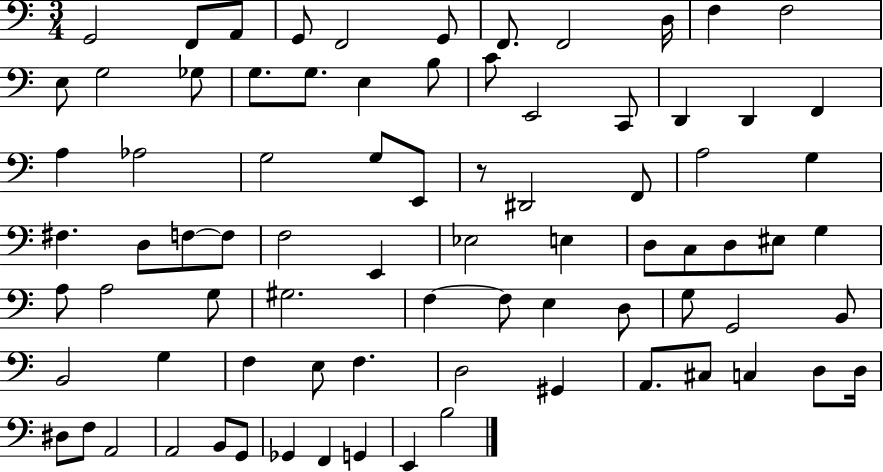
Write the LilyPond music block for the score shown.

{
  \clef bass
  \numericTimeSignature
  \time 3/4
  \key c \major
  g,2 f,8 a,8 | g,8 f,2 g,8 | f,8. f,2 d16 | f4 f2 | \break e8 g2 ges8 | g8. g8. e4 b8 | c'8 e,2 c,8 | d,4 d,4 f,4 | \break a4 aes2 | g2 g8 e,8 | r8 dis,2 f,8 | a2 g4 | \break fis4. d8 f8~ f8 | f2 e,4 | ees2 e4 | d8 c8 d8 eis8 g4 | \break a8 a2 g8 | gis2. | f4~ f8 e4 d8 | g8 g,2 b,8 | \break b,2 g4 | f4 e8 f4. | d2 gis,4 | a,8. cis8 c4 d8 d16 | \break dis8 f8 a,2 | a,2 b,8 g,8 | ges,4 f,4 g,4 | e,4 b2 | \break \bar "|."
}